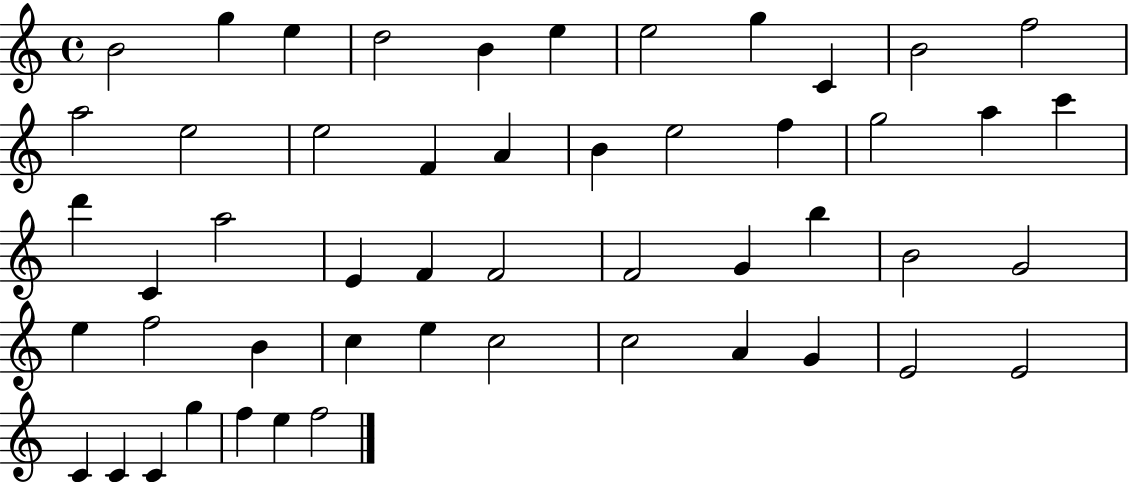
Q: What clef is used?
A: treble